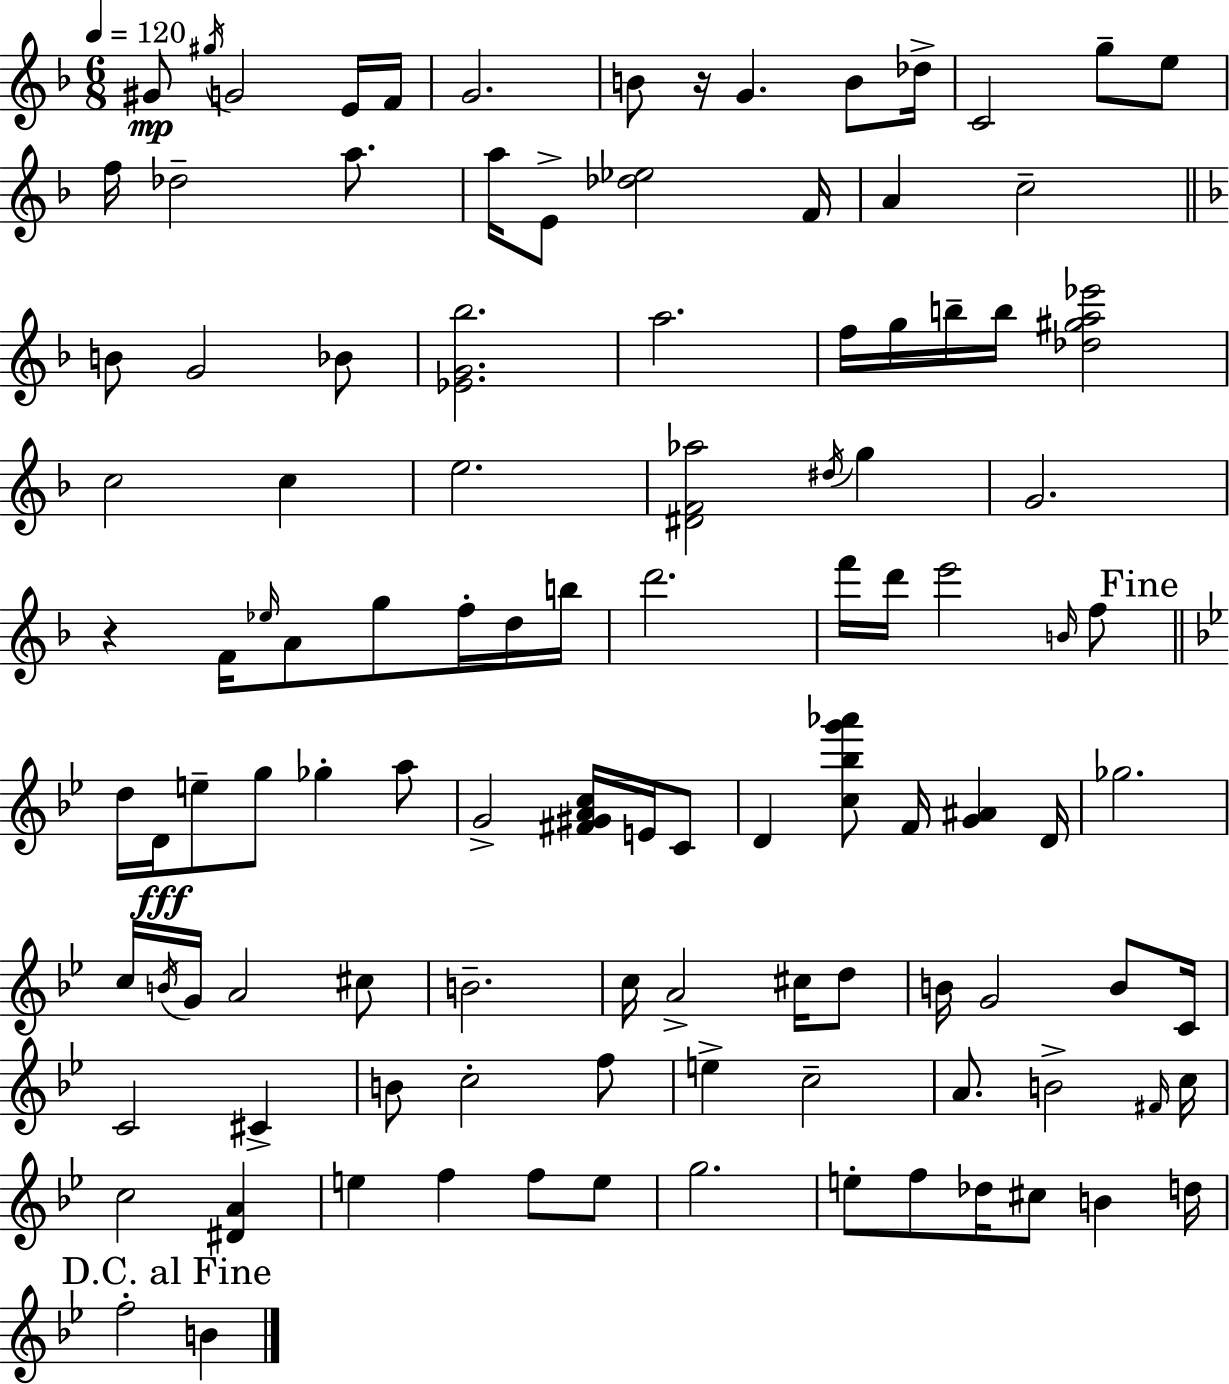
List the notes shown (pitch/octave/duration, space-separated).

G#4/e {G#5/s} G4/h E4/s F4/s G4/h. B4/e R/s G4/q. B4/e Db5/s C4/h G5/e E5/e F5/s Db5/h A5/e. A5/s E4/e [Db5,Eb5]/h F4/s A4/q C5/h B4/e G4/h Bb4/e [Eb4,G4,Bb5]/h. A5/h. F5/s G5/s B5/s B5/s [Db5,G#5,A5,Eb6]/h C5/h C5/q E5/h. [D#4,F4,Ab5]/h {D#5/s} G5/q G4/h. R/q F4/s {Eb5/s} A4/e G5/e F5/s D5/s B5/s D6/h. F6/s D6/s E6/h {B4/s} F5/e D5/s D4/s E5/e G5/e Gb5/q A5/e G4/h [F#4,G#4,A4,C5]/s E4/s C4/e D4/q [C5,Bb5,G6,Ab6]/e F4/s [G4,A#4]/q D4/s Gb5/h. C5/s {B4/s} G4/s A4/h C#5/e B4/h. C5/s A4/h C#5/s D5/e B4/s G4/h B4/e C4/s C4/h C#4/q B4/e C5/h F5/e E5/q C5/h A4/e. B4/h {F#4/s} C5/s C5/h [D#4,A4]/q E5/q F5/q F5/e E5/e G5/h. E5/e F5/e Db5/s C#5/e B4/q D5/s F5/h B4/q